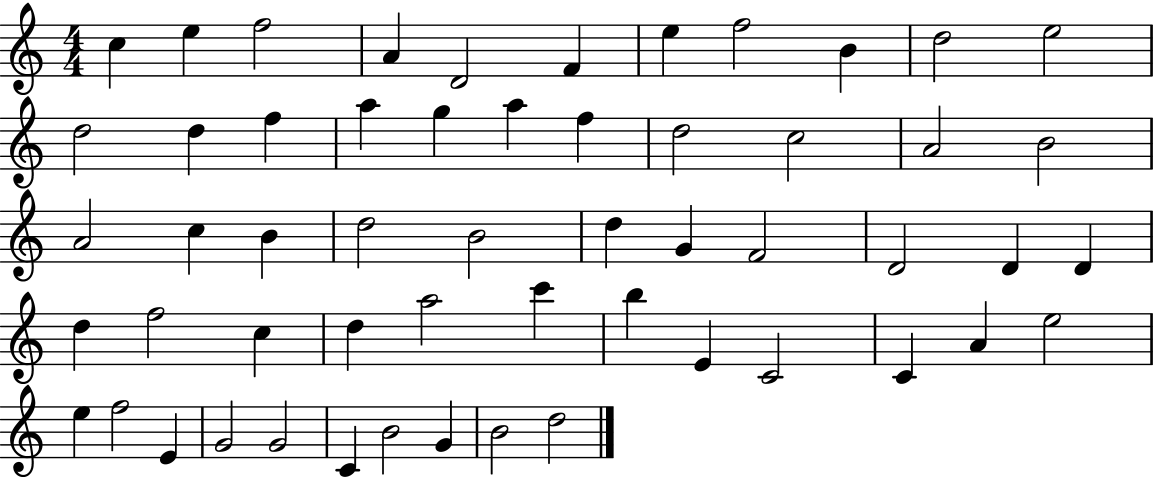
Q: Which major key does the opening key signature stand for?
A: C major